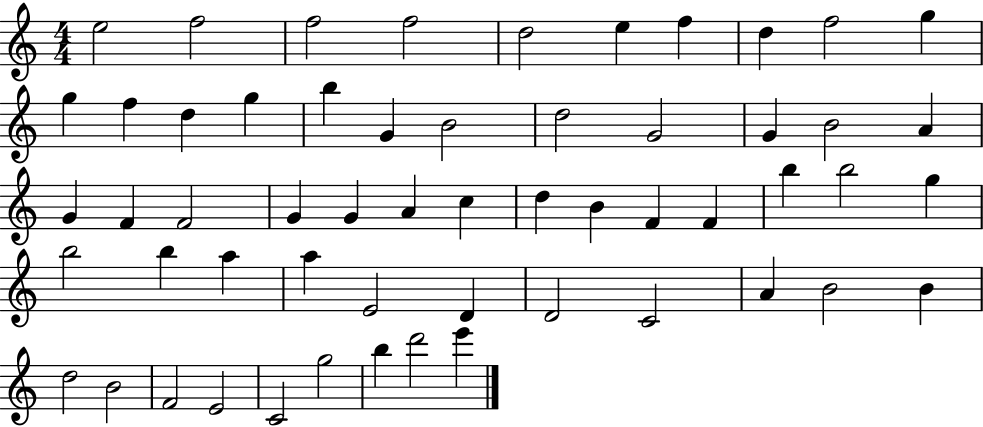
X:1
T:
M:4/4
L:1/8
K:C
e4 f4 | f4 f4 | d4 e2 f2 | d2 f4 g2 |
g2 f2 d2 g2 | b2 G2 B4 | d4 G4 | G2 B4 A2 |
G2 F2 F4 | G2 G2 A2 c2 | d2 B2 F2 F2 | b2 b4 g2 |
b4 b2 a2 | a2 E4 D2 | D4 C4 | A2 B4 B2 |
d4 B4 | F4 E4 | C4 g4 | b2 d'4 e'2 |]